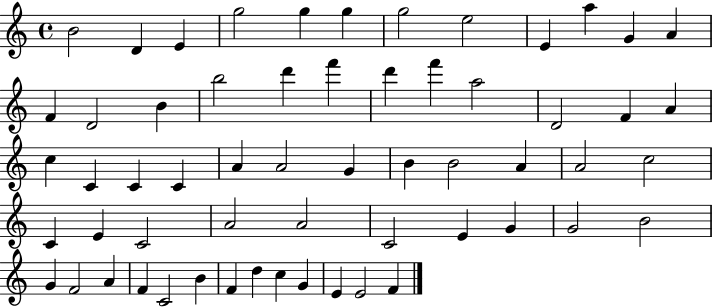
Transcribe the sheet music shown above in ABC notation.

X:1
T:
M:C
L:1/8
K:C
B4 D2 E2 | g4 g2 g2 | g4 e4 | E2 a2 G2 A2 |
F2 D4 B2 | b4 d'2 f'2 | d'2 f'2 a4 | D4 F2 A2 |
c2 C2 C2 C2 | A2 A4 G2 | B2 B4 A2 | A4 c4 |
C2 E2 C4 | A4 A4 | C4 E2 G2 | G4 B4 |
G2 F4 A2 | F2 C4 B2 | F2 d2 c2 G2 | E2 E4 F2 |]